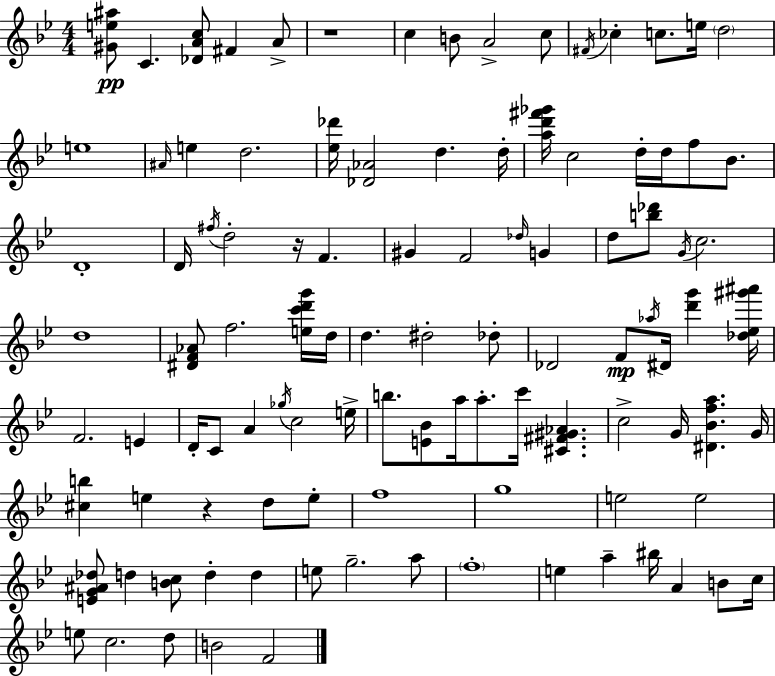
[G#4,E5,A#5]/e C4/q. [Db4,A4,C5]/e F#4/q A4/e R/w C5/q B4/e A4/h C5/e {F#4/s} Cb5/q C5/e. E5/s D5/h E5/w {A#4/s} E5/q D5/h. [Eb5,Db6]/s [Db4,Ab4]/h D5/q. D5/s [A5,D6,F#6,Gb6]/s C5/h D5/s D5/s F5/e Bb4/e. D4/w D4/s {F#5/s} D5/h R/s F4/q. G#4/q F4/h {Db5/s} G4/q D5/e [B5,Db6]/e {G4/s} C5/h. D5/w [D#4,F4,Ab4]/e F5/h. [E5,C6,D6,G6]/s D5/s D5/q. D#5/h Db5/e Db4/h F4/e {Ab5/s} D#4/s [D6,G6]/q [Db5,Eb5,G#6,A#6]/s F4/h. E4/q D4/s C4/e A4/q {Gb5/s} C5/h E5/s B5/e. [E4,Bb4]/e A5/s A5/e. C6/s [C#4,F#4,G#4,Ab4]/q. C5/h G4/s [D#4,Bb4,F5,A5]/q. G4/s [C#5,B5]/q E5/q R/q D5/e E5/e F5/w G5/w E5/h E5/h [E4,G4,A#4,Db5]/e D5/q [B4,C5]/e D5/q D5/q E5/e G5/h. A5/e F5/w E5/q A5/q B#5/s A4/q B4/e C5/s E5/e C5/h. D5/e B4/h F4/h